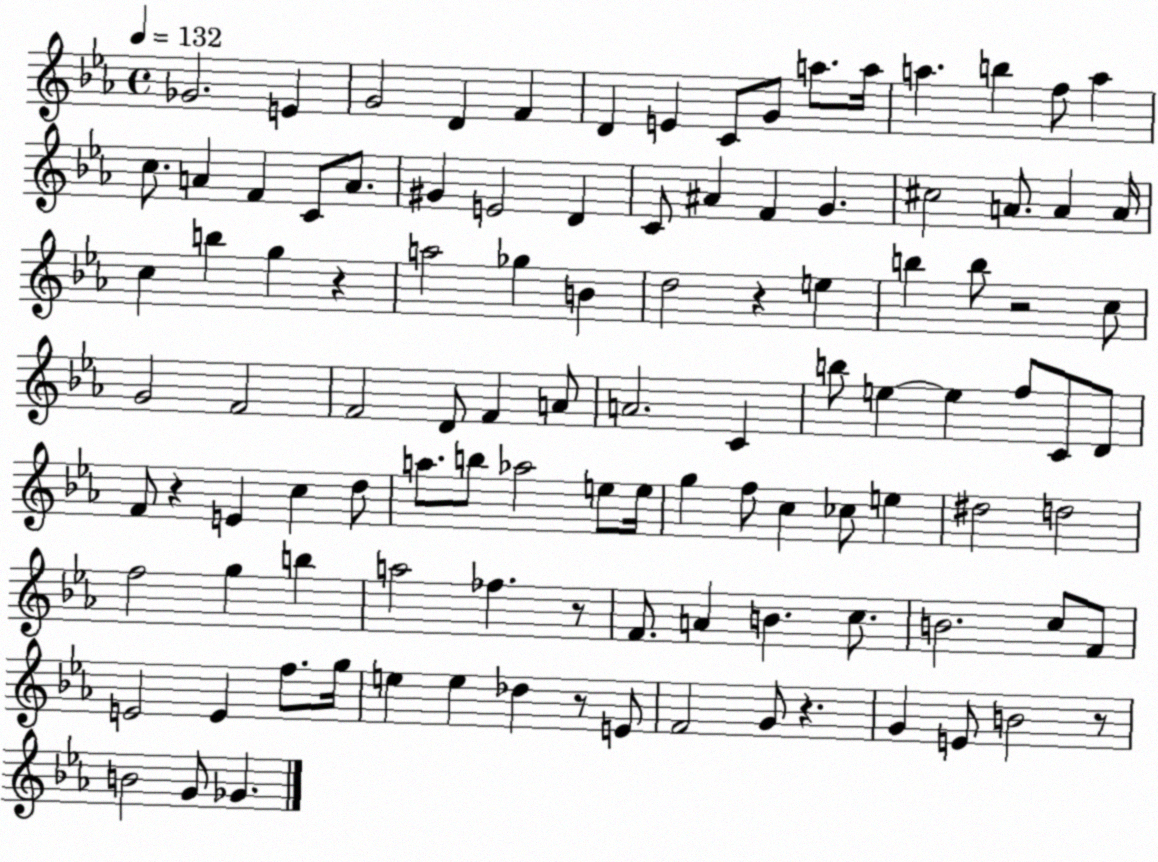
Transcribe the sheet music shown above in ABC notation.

X:1
T:
M:C
L:1/8
Q:1/4=132
K:Eb
_G6 =E2 | G4 D2 F2 | D2 =E2 C G =a3/2 =a/2 | =a3 =b2 f =a2 |
c3/2 =A2 F2 C =A3/2 | ^G2 =E4 D2 | C ^A2 F2 G3 | ^c4 =A3/2 =A2 =A/2 |
c2 =b2 g2 z2 | =a4 _g2 =B2 | d4 z2 =e2 | =b2 =b z4 c |
G4 F4 | F4 D F2 =A | =A6 C2 | =b =e2- =e2 f C D |
F z2 =E2 c2 d | =a3/2 =b _a4 =e =e/2 | g2 f c2 _c =e2 | ^d4 =d4 |
f4 g2 =b2 | =a4 _f3 z | F3/2 =A2 =B3 c3/2 | =B6 c F |
=E4 =E2 f3/2 g/2 | =e2 =e2 _d2 z =E | F4 G z3 | G2 =E =B4 z |
=B4 G _G3 |]